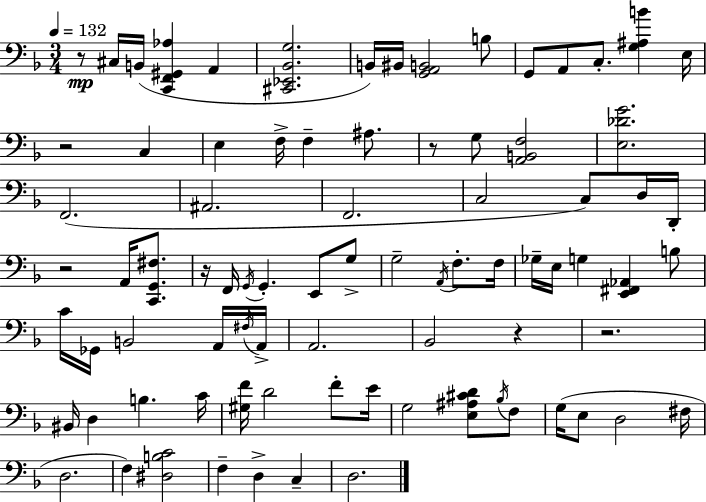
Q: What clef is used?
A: bass